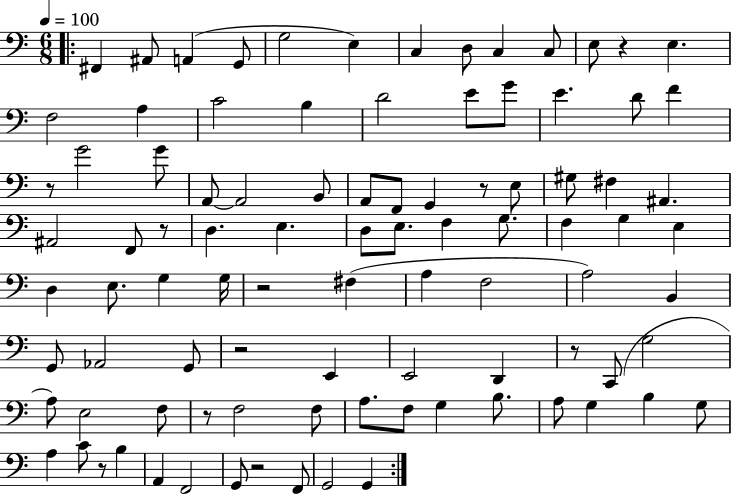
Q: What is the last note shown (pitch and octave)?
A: G2